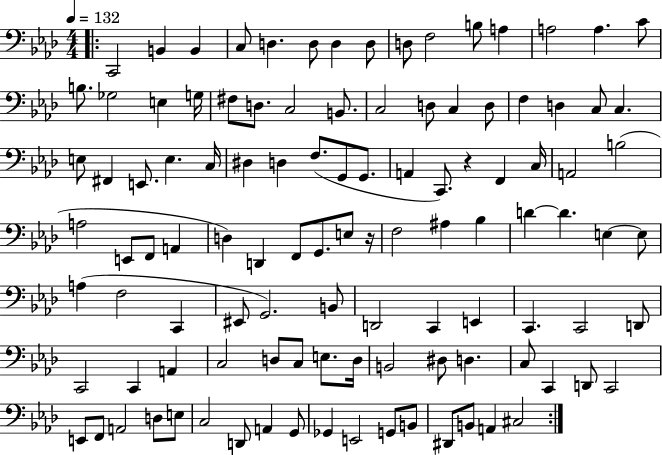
{
  \clef bass
  \numericTimeSignature
  \time 4/4
  \key aes \major
  \tempo 4 = 132
  \repeat volta 2 { \bar ".|:" c,2 b,4 b,4 | c8 d4. d8 d4 d8 | d8 f2 b8 a4 | a2 a4. c'8 | \break b8. ges2 e4 g16 | fis8 d8. c2 b,8. | c2 d8 c4 d8 | f4 d4 c8 c4. | \break e8 fis,4 e,8. e4. c16 | dis4 d4 f8.( g,8 g,8. | a,4 c,8.) r4 f,4 c16 | a,2 b2( | \break a2 e,8 f,8 a,4 | d4) d,4 f,8 g,8. e8 r16 | f2 ais4 bes4 | d'4~ d'4. e4~ e8 | \break a4( f2 c,4 | eis,8 g,2.) b,8 | d,2 c,4 e,4 | c,4. c,2 d,8 | \break c,2 c,4 a,4 | c2 d8 c8 e8. d16 | b,2 dis8 d4. | c8 c,4 d,8 c,2 | \break e,8 f,8 a,2 d8 e8 | c2 d,8 a,4 g,8 | ges,4 e,2 g,8 b,8 | dis,8 b,8 a,4 cis2 | \break }
}